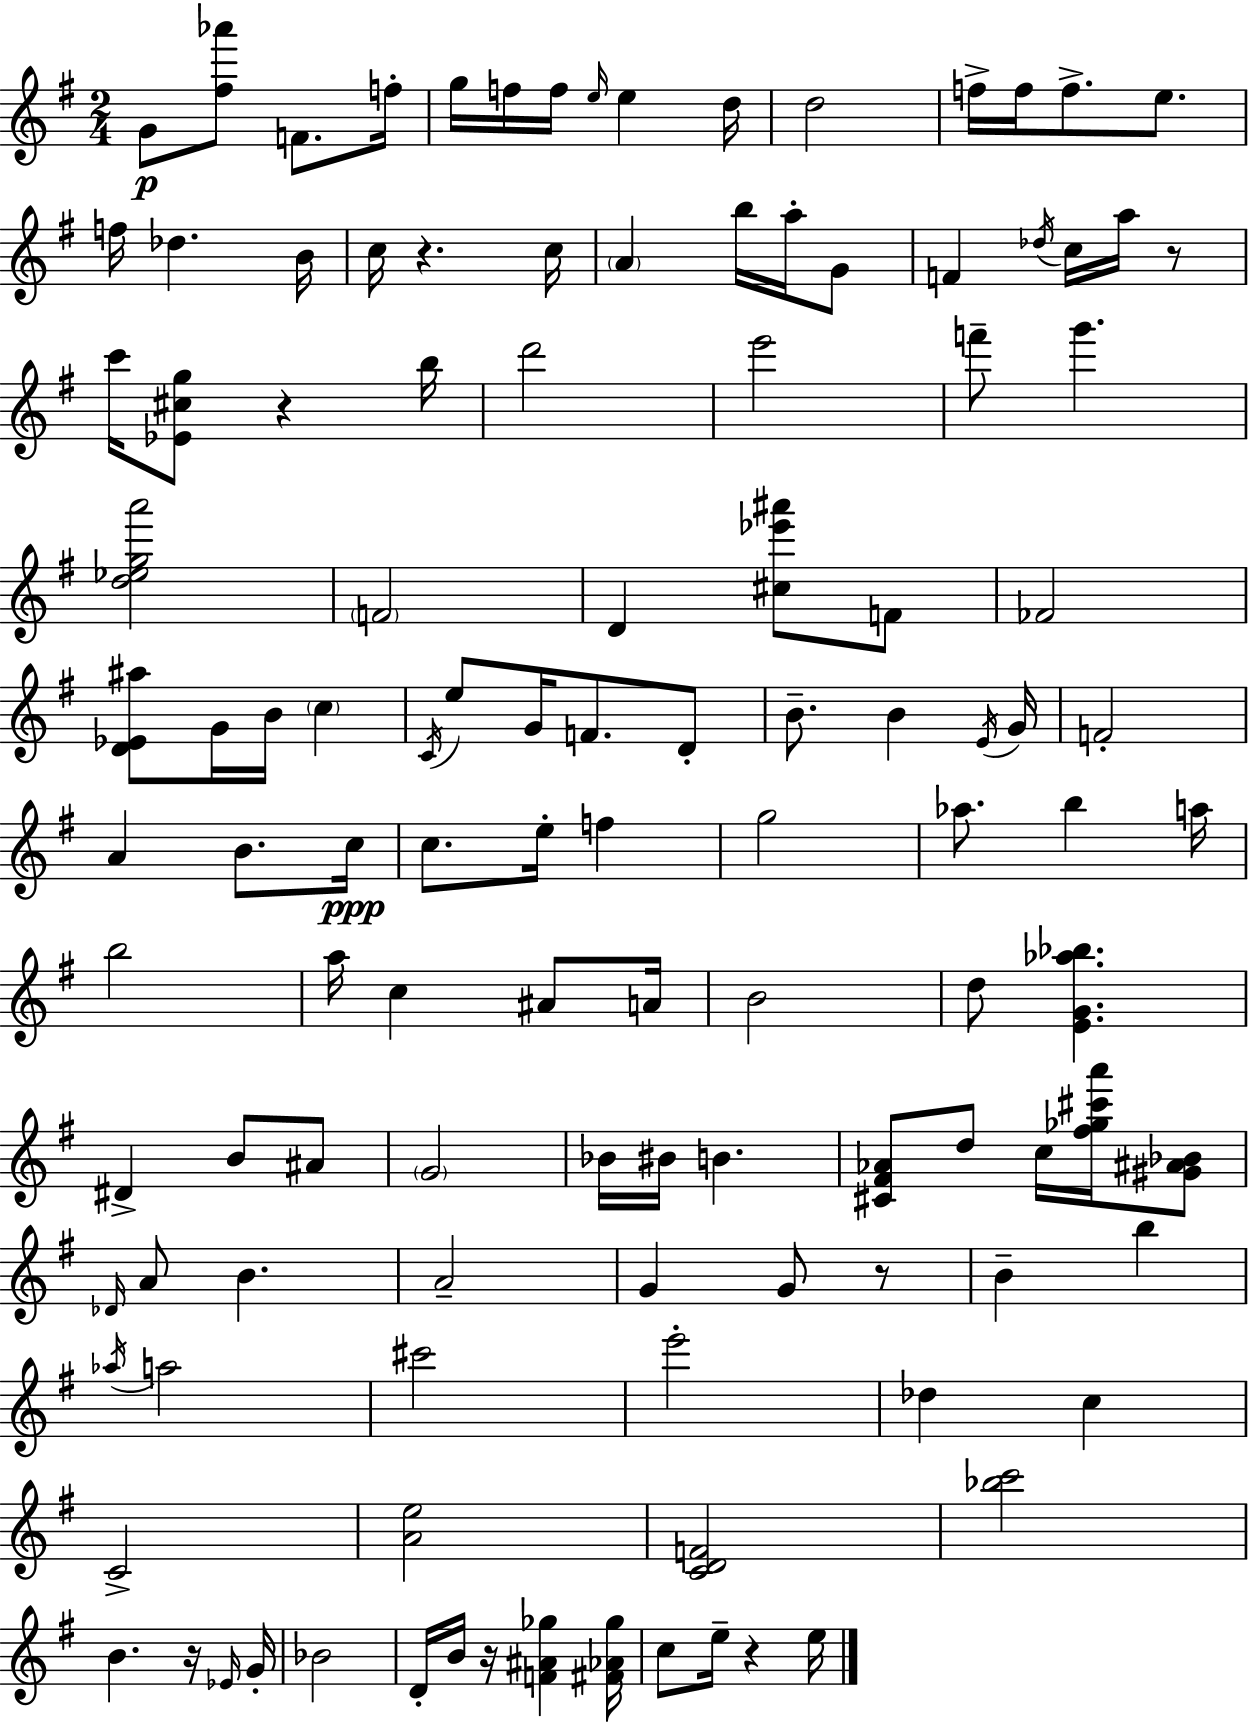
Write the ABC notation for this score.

X:1
T:
M:2/4
L:1/8
K:Em
!p!G [f_a'] =F3/2 .=f/2 | g/2 =f/2 =f/2 {e/2} e2 d/2 | d4 | !accent!=f/2 =f/2 !accent!=f3/2 e3/2 |
=f/2 _d3 B/2 | c/2 z3 c/2 | A2 b/2 .a/2 G | =F2 {/_d/2} c/2 a/2 z |
c'/2 [_E^cg] z2 b/2 | d'4 | e'4 | !tenuto!=f' g'3 |
[d_ega']4 | =F4 | D2 [^c_e'^a'] =F | _F4 |
[D_E^a] G/2 B/2 c2 | {/C/2} e G/2 =F3/2 .D | !tenuto!B3/2 B2 {/E/2} G/2 | .=F4 |
A2 B3/2 !ppp!c/2 | c3/2 .e/2 =f2 | g4 | _a3/2 b2 =a/2 |
b4 | a/2 c2 ^A =A/2 | B4 | d [EG_a_b]3 |
!accent!^D2 B ^A | G4 | _B/2 ^B/2 =B3 | [^CF_A] d =c/2 [f_g^c'=a']/2 [^G^A_B] |
{_D/2} A B3 | !tenuto!A4 | G2 G z | !tenuto!B2 b2 |
{/_a/2} =a4 | ^c'4 | .e'4 | _d2 c2 |
!accent!C4 | [Ae]4 | [CD=F]4 | [_bc']4 |
B3 z/2 {_E/2} .G/2 | _B4 | .D/2 B/2 z/2 [=F^A_g]2 [^F_A_g]/2 | c !tenuto!e/2 z2 e/2 |]